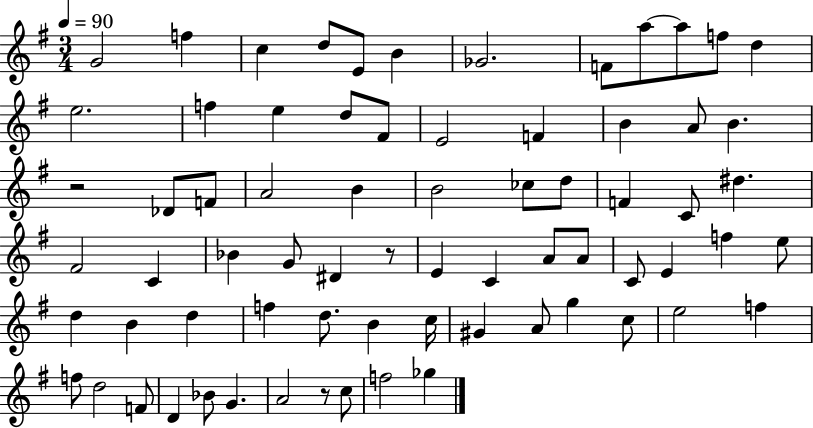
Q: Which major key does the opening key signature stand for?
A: G major